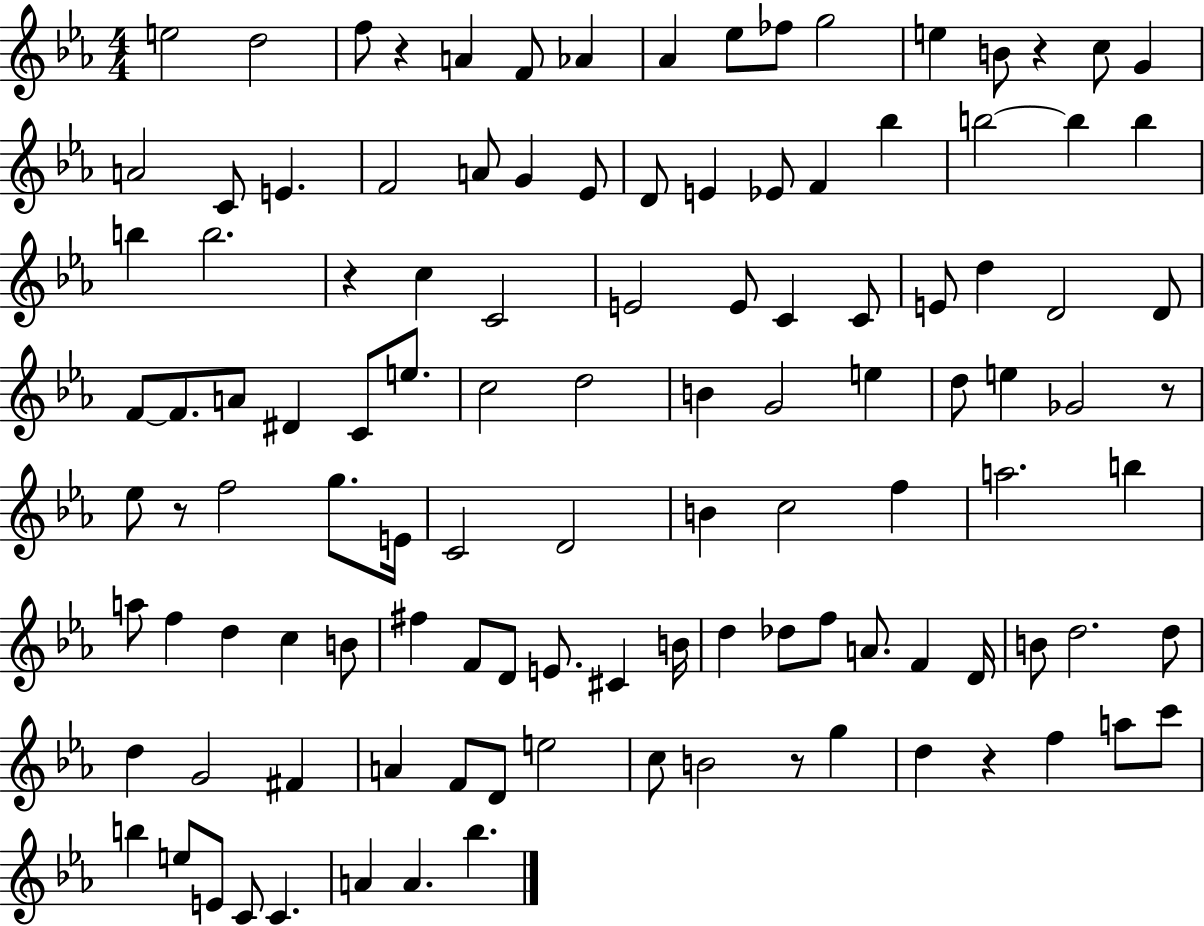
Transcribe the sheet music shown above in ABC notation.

X:1
T:
M:4/4
L:1/8
K:Eb
=e4 d4 | f z2 =A2 F _A2 | A2 e _f g4 | =e2 =B z2 c G2 |
=A4 C =E3 | F4 =A G2 E | D =E2 _E F2 b2 | =b4- =b2 =b2 |
=b2 =b6 | z2 c2 C4 | =E4 =E C2 C | =E d2 D4 D |
F- F3/2 =A ^D2 C =e3/2 | c4 d4 | =B2 G4 =e2 | d =e2 _G4 z |
e z f4 g3/2 =E/2 | C4 D4 | =B2 c4 f2 | =a6 =b2 |
=a f2 d2 c2 =B | ^f2 =F D =E3/2 ^C2 =B/2 | d2 _d f =A3/2 F2 =D/2 | =B d6 d |
d2 G4 ^F2 | =A2 F D =e4 | c =B4 z g2 | d2 z2 f2 =a c' |
=b2 =e =E C C3 | =A2 =A3 b3 |]